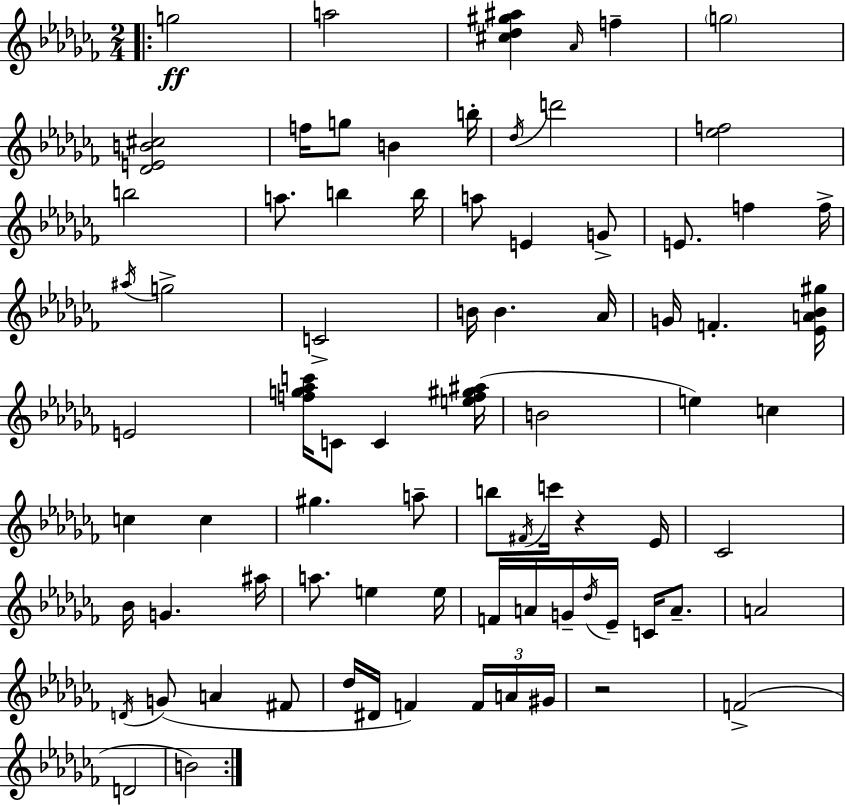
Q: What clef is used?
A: treble